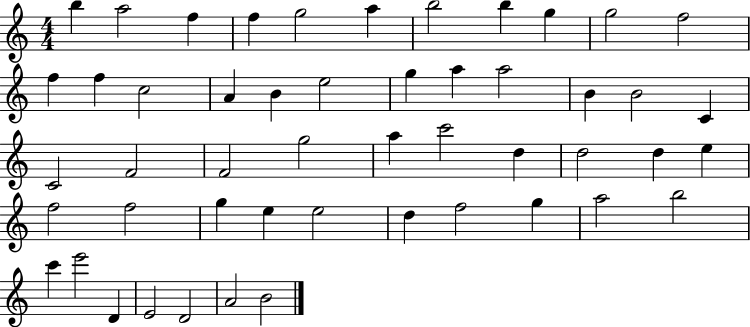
B5/q A5/h F5/q F5/q G5/h A5/q B5/h B5/q G5/q G5/h F5/h F5/q F5/q C5/h A4/q B4/q E5/h G5/q A5/q A5/h B4/q B4/h C4/q C4/h F4/h F4/h G5/h A5/q C6/h D5/q D5/h D5/q E5/q F5/h F5/h G5/q E5/q E5/h D5/q F5/h G5/q A5/h B5/h C6/q E6/h D4/q E4/h D4/h A4/h B4/h